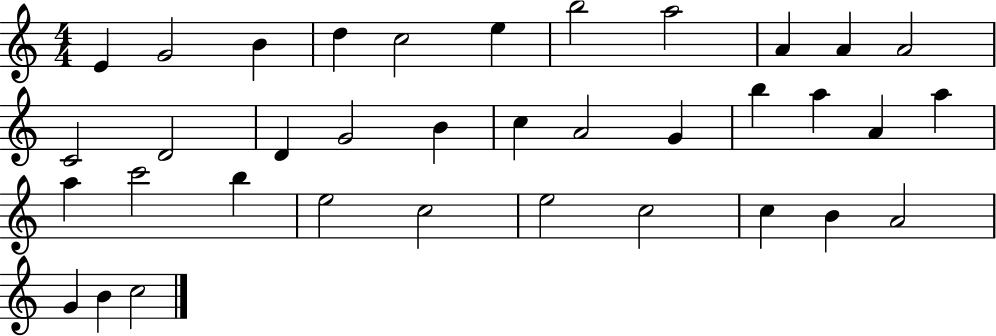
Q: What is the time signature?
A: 4/4